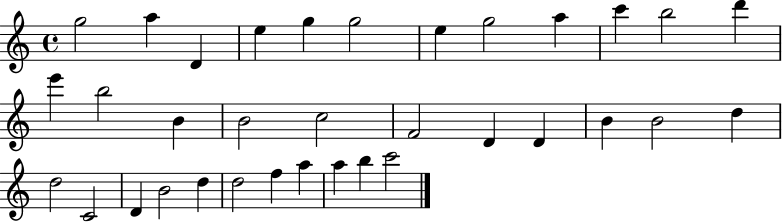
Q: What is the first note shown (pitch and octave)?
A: G5